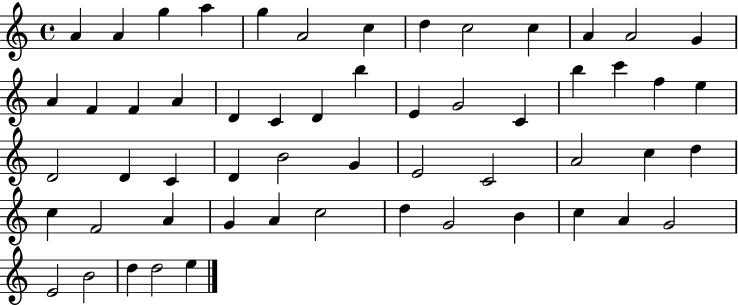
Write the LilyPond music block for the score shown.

{
  \clef treble
  \time 4/4
  \defaultTimeSignature
  \key c \major
  a'4 a'4 g''4 a''4 | g''4 a'2 c''4 | d''4 c''2 c''4 | a'4 a'2 g'4 | \break a'4 f'4 f'4 a'4 | d'4 c'4 d'4 b''4 | e'4 g'2 c'4 | b''4 c'''4 f''4 e''4 | \break d'2 d'4 c'4 | d'4 b'2 g'4 | e'2 c'2 | a'2 c''4 d''4 | \break c''4 f'2 a'4 | g'4 a'4 c''2 | d''4 g'2 b'4 | c''4 a'4 g'2 | \break e'2 b'2 | d''4 d''2 e''4 | \bar "|."
}